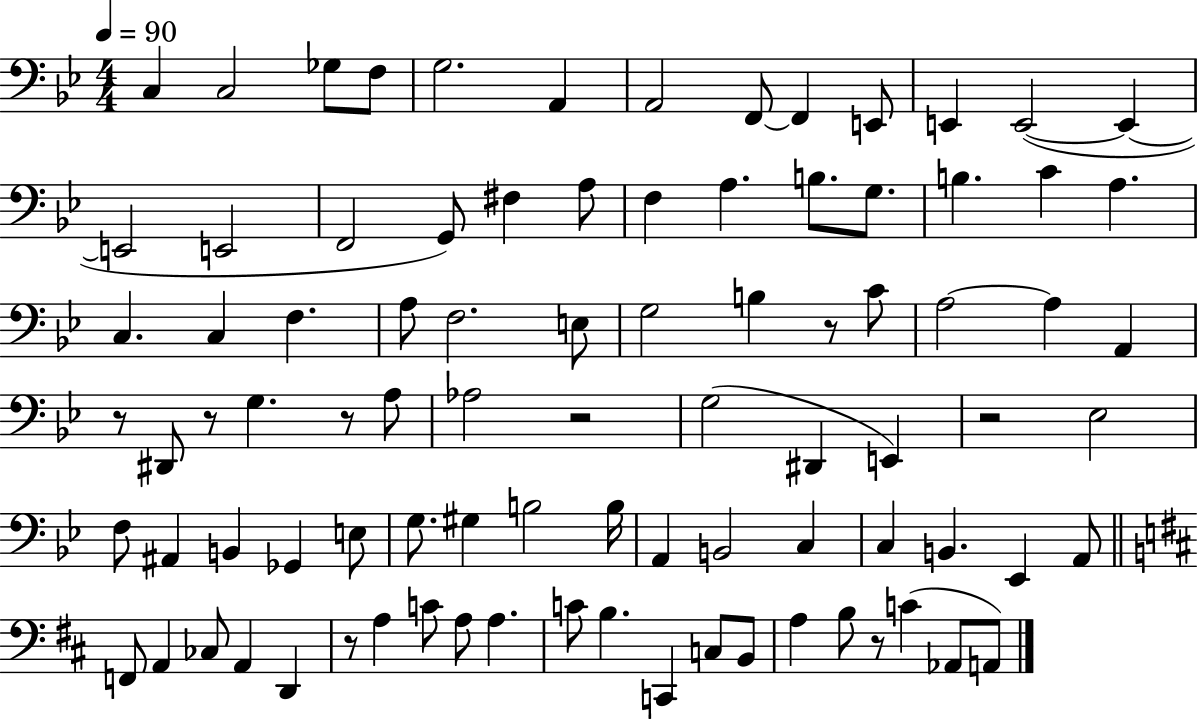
{
  \clef bass
  \numericTimeSignature
  \time 4/4
  \key bes \major
  \tempo 4 = 90
  c4 c2 ges8 f8 | g2. a,4 | a,2 f,8~ f,4 e,8 | e,4 e,2~( e,4~ | \break e,2 e,2 | f,2 g,8) fis4 a8 | f4 a4. b8. g8. | b4. c'4 a4. | \break c4. c4 f4. | a8 f2. e8 | g2 b4 r8 c'8 | a2~ a4 a,4 | \break r8 dis,8 r8 g4. r8 a8 | aes2 r2 | g2( dis,4 e,4) | r2 ees2 | \break f8 ais,4 b,4 ges,4 e8 | g8. gis4 b2 b16 | a,4 b,2 c4 | c4 b,4. ees,4 a,8 | \break \bar "||" \break \key d \major f,8 a,4 ces8 a,4 d,4 | r8 a4 c'8 a8 a4. | c'8 b4. c,4 c8 b,8 | a4 b8 r8 c'4( aes,8 a,8) | \break \bar "|."
}